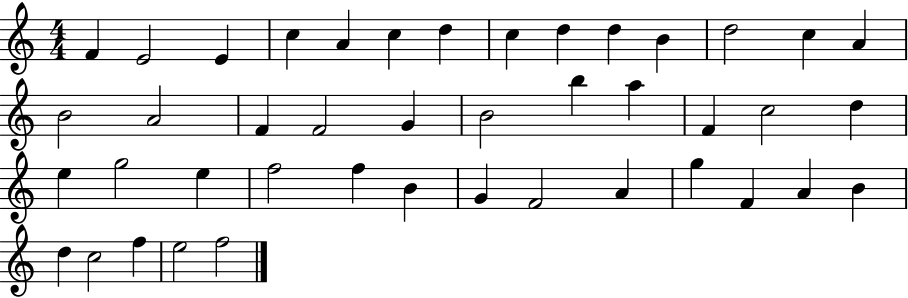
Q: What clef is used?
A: treble